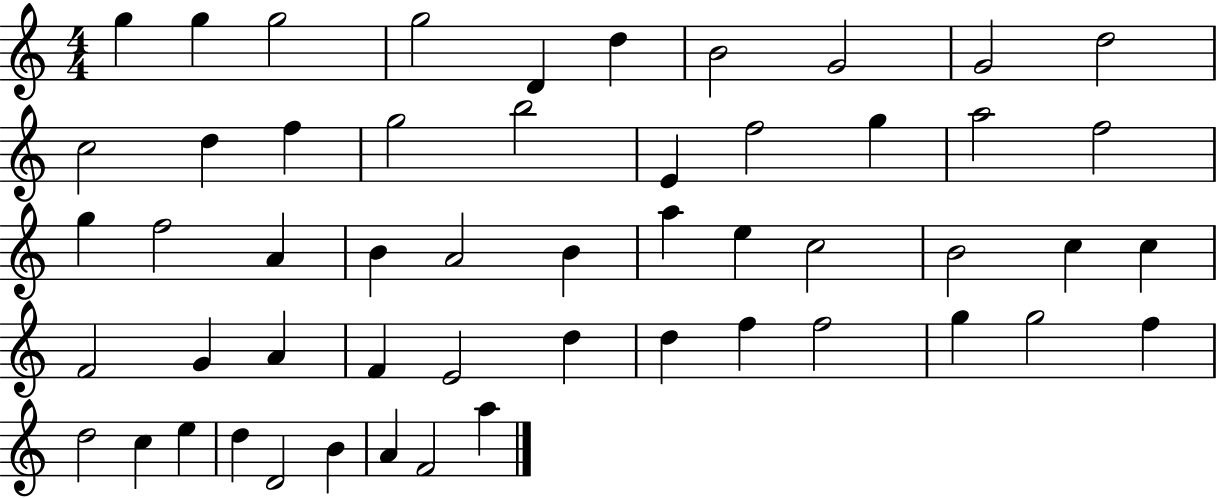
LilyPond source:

{
  \clef treble
  \numericTimeSignature
  \time 4/4
  \key c \major
  g''4 g''4 g''2 | g''2 d'4 d''4 | b'2 g'2 | g'2 d''2 | \break c''2 d''4 f''4 | g''2 b''2 | e'4 f''2 g''4 | a''2 f''2 | \break g''4 f''2 a'4 | b'4 a'2 b'4 | a''4 e''4 c''2 | b'2 c''4 c''4 | \break f'2 g'4 a'4 | f'4 e'2 d''4 | d''4 f''4 f''2 | g''4 g''2 f''4 | \break d''2 c''4 e''4 | d''4 d'2 b'4 | a'4 f'2 a''4 | \bar "|."
}